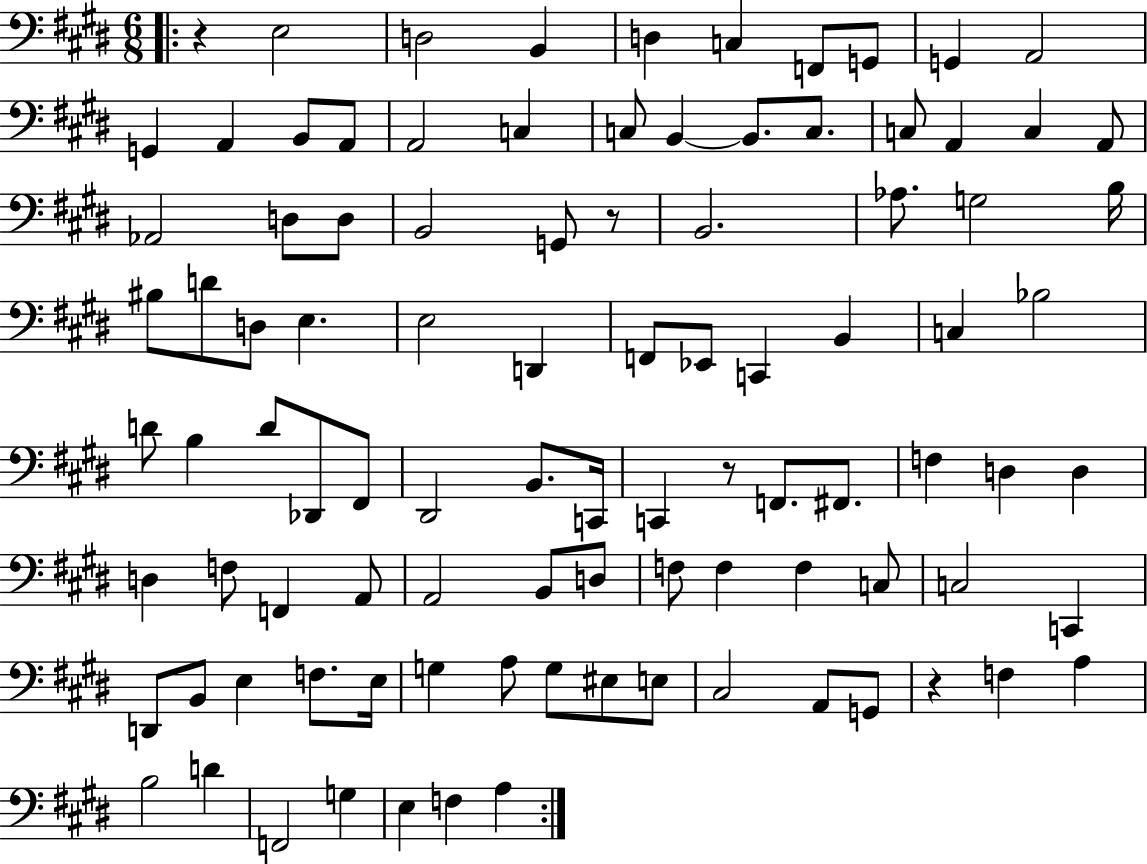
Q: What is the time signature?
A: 6/8